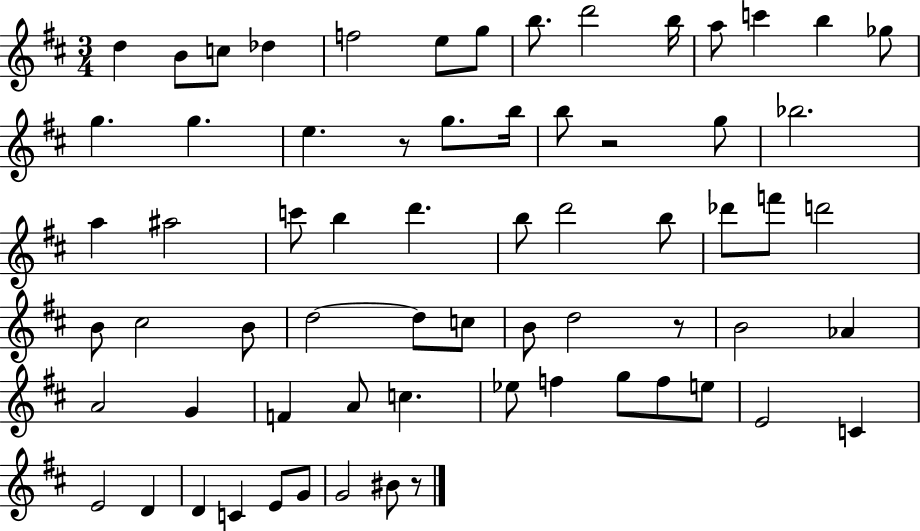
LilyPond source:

{
  \clef treble
  \numericTimeSignature
  \time 3/4
  \key d \major
  d''4 b'8 c''8 des''4 | f''2 e''8 g''8 | b''8. d'''2 b''16 | a''8 c'''4 b''4 ges''8 | \break g''4. g''4. | e''4. r8 g''8. b''16 | b''8 r2 g''8 | bes''2. | \break a''4 ais''2 | c'''8 b''4 d'''4. | b''8 d'''2 b''8 | des'''8 f'''8 d'''2 | \break b'8 cis''2 b'8 | d''2~ d''8 c''8 | b'8 d''2 r8 | b'2 aes'4 | \break a'2 g'4 | f'4 a'8 c''4. | ees''8 f''4 g''8 f''8 e''8 | e'2 c'4 | \break e'2 d'4 | d'4 c'4 e'8 g'8 | g'2 bis'8 r8 | \bar "|."
}